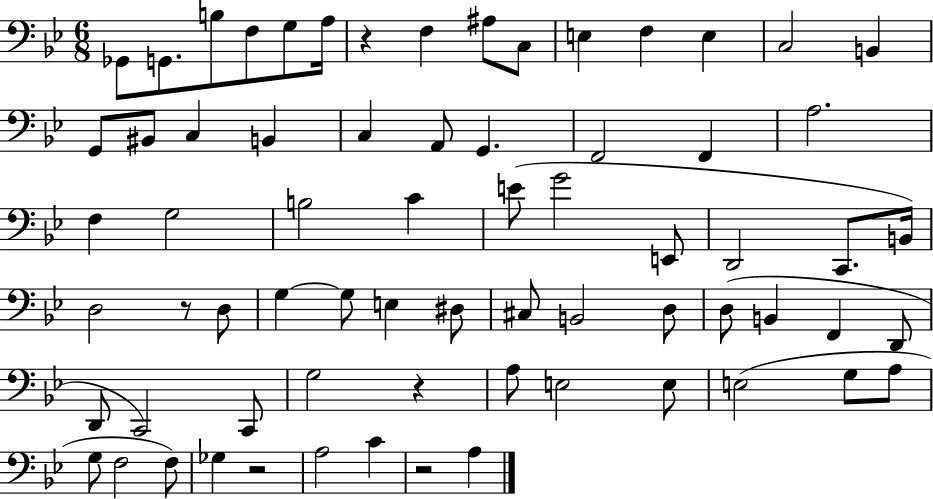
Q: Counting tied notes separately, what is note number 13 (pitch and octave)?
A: C3